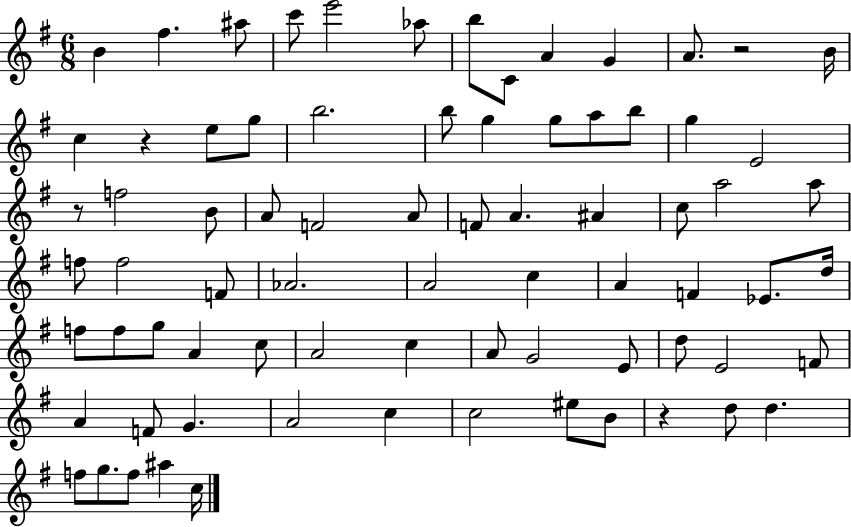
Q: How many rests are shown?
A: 4